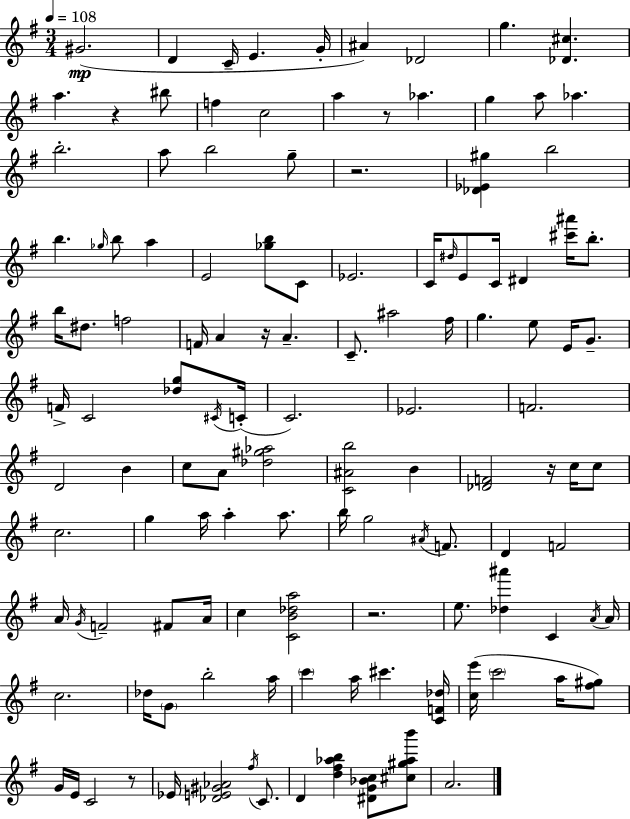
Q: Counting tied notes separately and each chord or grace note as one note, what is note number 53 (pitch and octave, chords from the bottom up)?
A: F4